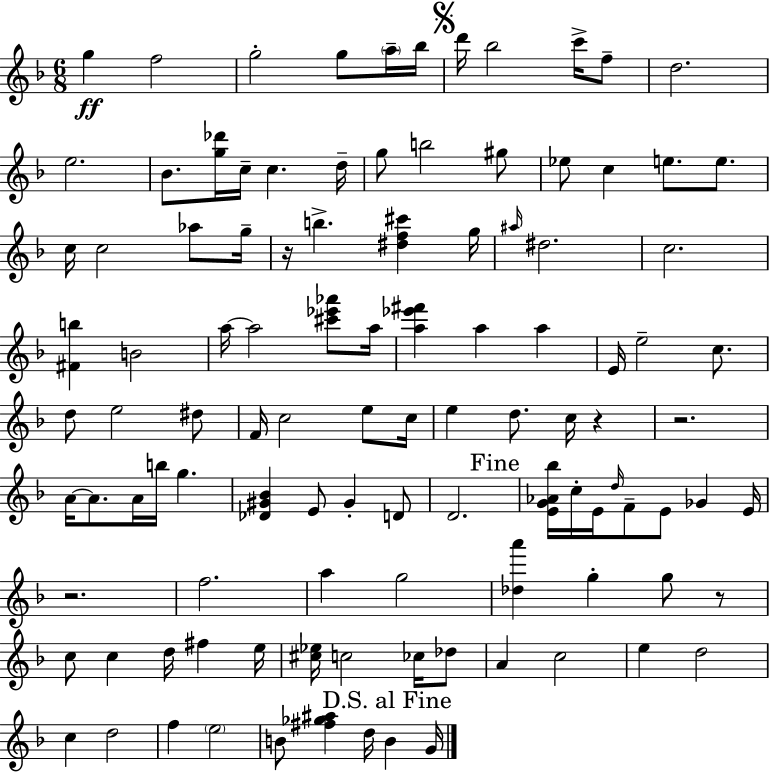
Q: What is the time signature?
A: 6/8